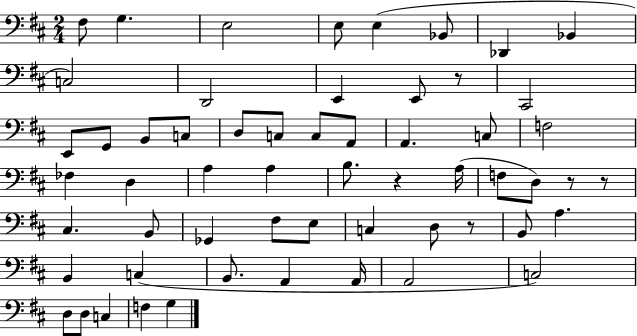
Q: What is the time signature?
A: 2/4